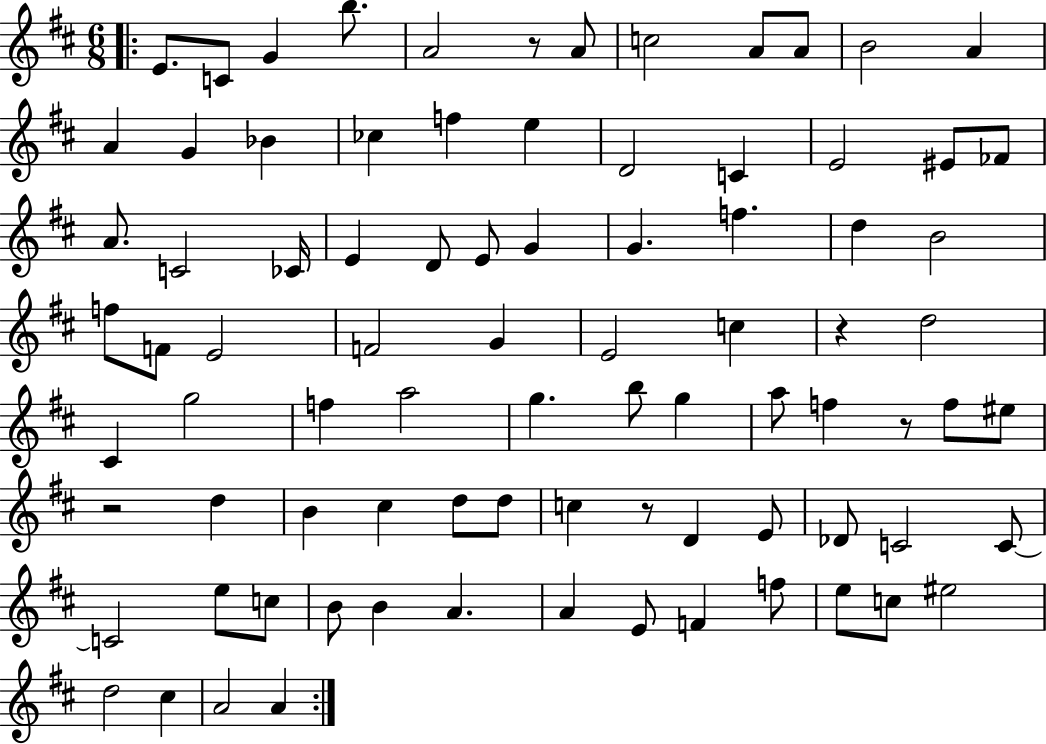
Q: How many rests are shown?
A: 5